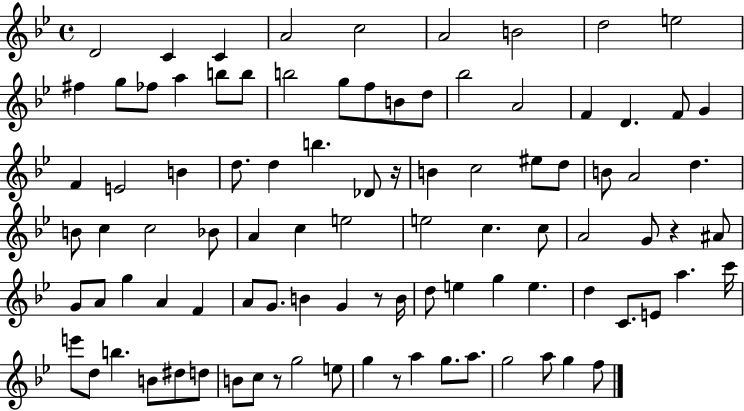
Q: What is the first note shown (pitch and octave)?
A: D4